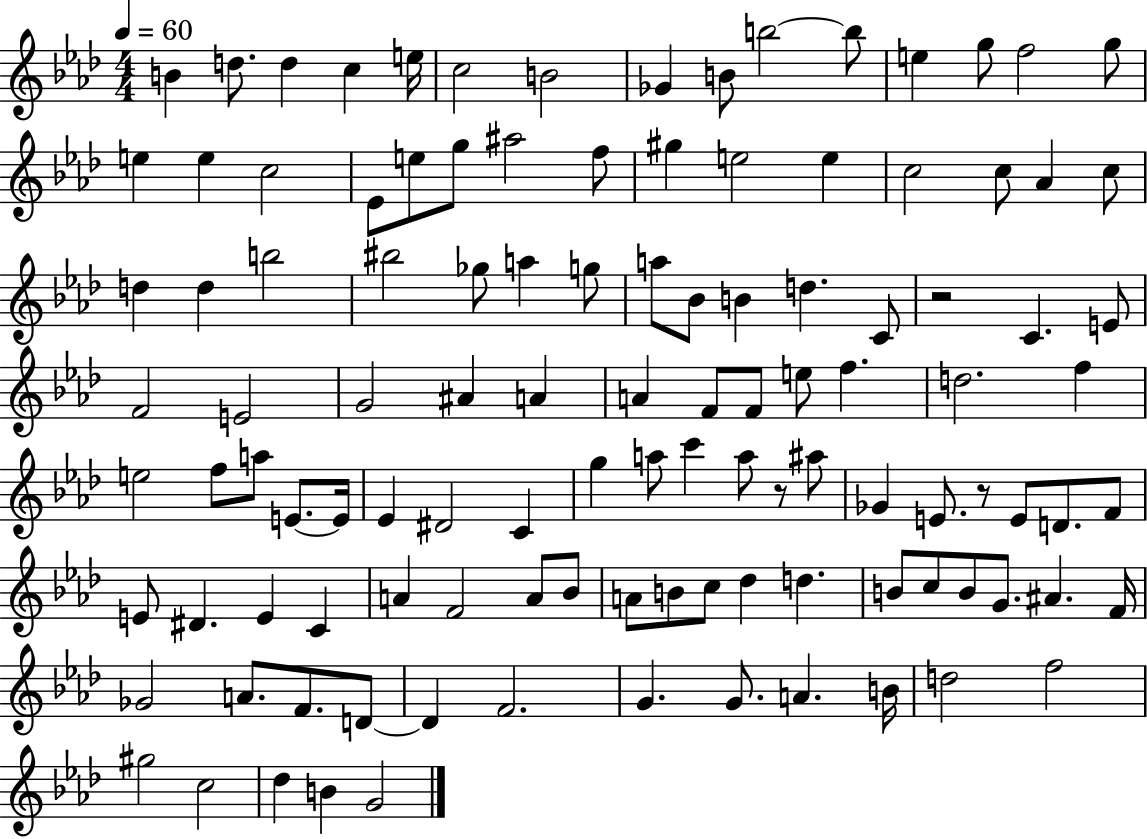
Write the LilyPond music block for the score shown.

{
  \clef treble
  \numericTimeSignature
  \time 4/4
  \key aes \major
  \tempo 4 = 60
  b'4 d''8. d''4 c''4 e''16 | c''2 b'2 | ges'4 b'8 b''2~ b''8 | e''4 g''8 f''2 g''8 | \break e''4 e''4 c''2 | ees'8 e''8 g''8 ais''2 f''8 | gis''4 e''2 e''4 | c''2 c''8 aes'4 c''8 | \break d''4 d''4 b''2 | bis''2 ges''8 a''4 g''8 | a''8 bes'8 b'4 d''4. c'8 | r2 c'4. e'8 | \break f'2 e'2 | g'2 ais'4 a'4 | a'4 f'8 f'8 e''8 f''4. | d''2. f''4 | \break e''2 f''8 a''8 e'8.~ e'16 | ees'4 dis'2 c'4 | g''4 a''8 c'''4 a''8 r8 ais''8 | ges'4 e'8. r8 e'8 d'8. f'8 | \break e'8 dis'4. e'4 c'4 | a'4 f'2 a'8 bes'8 | a'8 b'8 c''8 des''4 d''4. | b'8 c''8 b'8 g'8. ais'4. f'16 | \break ges'2 a'8. f'8. d'8~ | d'4 f'2. | g'4. g'8. a'4. b'16 | d''2 f''2 | \break gis''2 c''2 | des''4 b'4 g'2 | \bar "|."
}